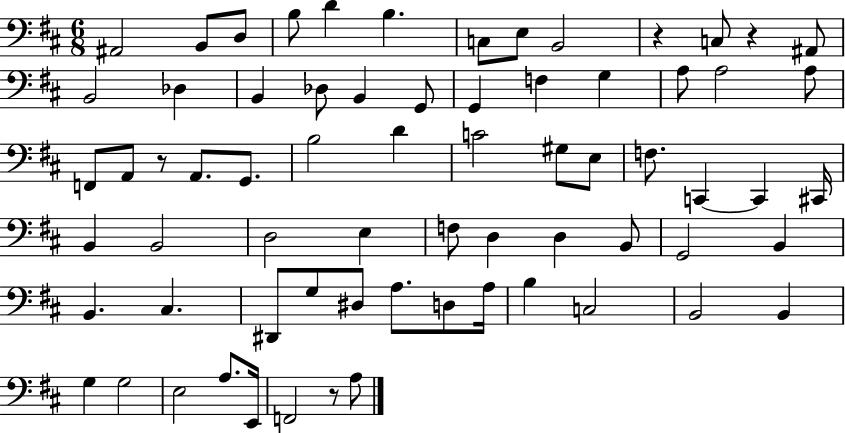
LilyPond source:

{
  \clef bass
  \numericTimeSignature
  \time 6/8
  \key d \major
  ais,2 b,8 d8 | b8 d'4 b4. | c8 e8 b,2 | r4 c8 r4 ais,8 | \break b,2 des4 | b,4 des8 b,4 g,8 | g,4 f4 g4 | a8 a2 a8 | \break f,8 a,8 r8 a,8. g,8. | b2 d'4 | c'2 gis8 e8 | f8. c,4~ c,4 cis,16 | \break b,4 b,2 | d2 e4 | f8 d4 d4 b,8 | g,2 b,4 | \break b,4. cis4. | dis,8 g8 dis8 a8. d8 a16 | b4 c2 | b,2 b,4 | \break g4 g2 | e2 a8. e,16 | f,2 r8 a8 | \bar "|."
}